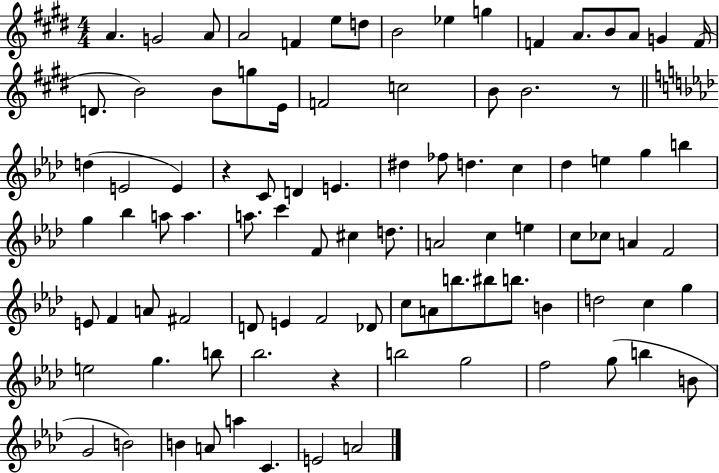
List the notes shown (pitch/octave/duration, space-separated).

A4/q. G4/h A4/e A4/h F4/q E5/e D5/e B4/h Eb5/q G5/q F4/q A4/e. B4/e A4/e G4/q F4/s D4/e. B4/h B4/e G5/e E4/s F4/h C5/h B4/e B4/h. R/e D5/q E4/h E4/q R/q C4/e D4/q E4/q. D#5/q Fb5/e D5/q. C5/q Db5/q E5/q G5/q B5/q G5/q Bb5/q A5/e A5/q. A5/e. C6/q F4/e C#5/q D5/e. A4/h C5/q E5/q C5/e Cb5/e A4/q F4/h E4/e F4/q A4/e F#4/h D4/e E4/q F4/h Db4/e C5/e A4/e B5/e. B#5/e B5/e. B4/q D5/h C5/q G5/q E5/h G5/q. B5/e Bb5/h. R/q B5/h G5/h F5/h G5/e B5/q B4/e G4/h B4/h B4/q A4/e A5/q C4/q. E4/h A4/h